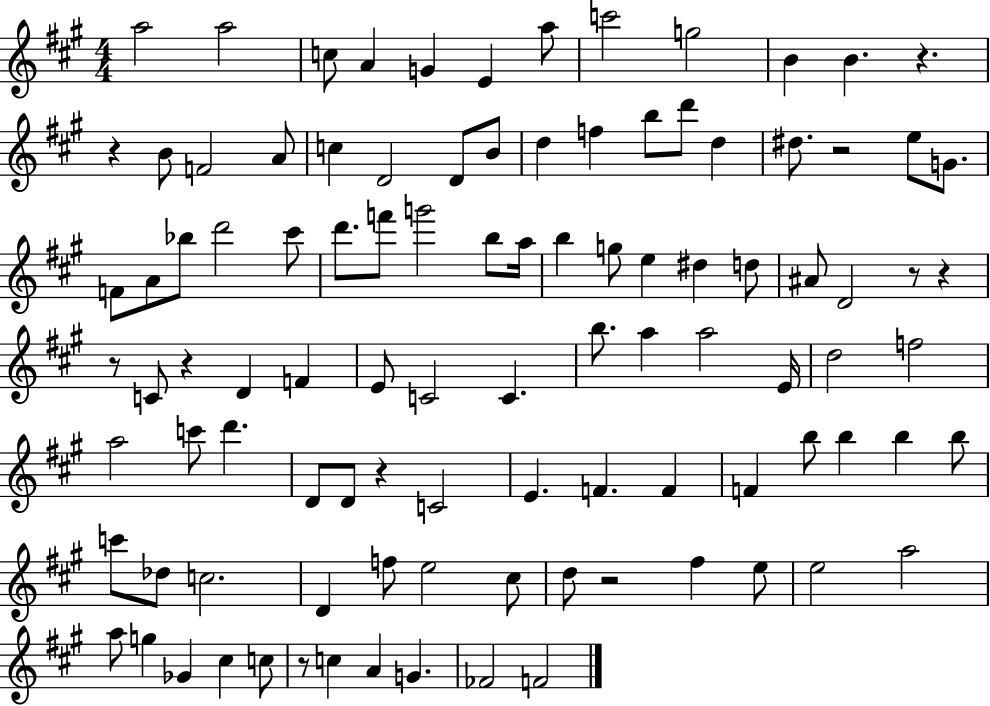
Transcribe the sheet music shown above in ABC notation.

X:1
T:
M:4/4
L:1/8
K:A
a4 a4 | =c A2 =G2 E2 a | =c'4 =g4 | B2 B3 z3 |
z2 B =F4 A | =c2 D4 D B | d2 =f2 b d' d2 | ^d3/2 z4 e =G3/2 |
=F A _b d'4 c' | d'3/2 =f' =g'4 b a/2 | b2 =g e2 ^d2 =d | ^A D4 z z2 |
z =C z2 D2 =F2 | E =C4 =C3 | b3/2 a2 a4 E/2 | d4 =f4 |
a4 =c' d'3 | D D z2 =C4 | E3 =F3 =F2 | =F2 b b2 b2 b |
=c' _d =c6 | D2 =f e4 c | d z4 f2 e | e4 a4 |
a =g2 _G2 c2 =c | z =c2 A2 =G3 | _F4 =F4 |]